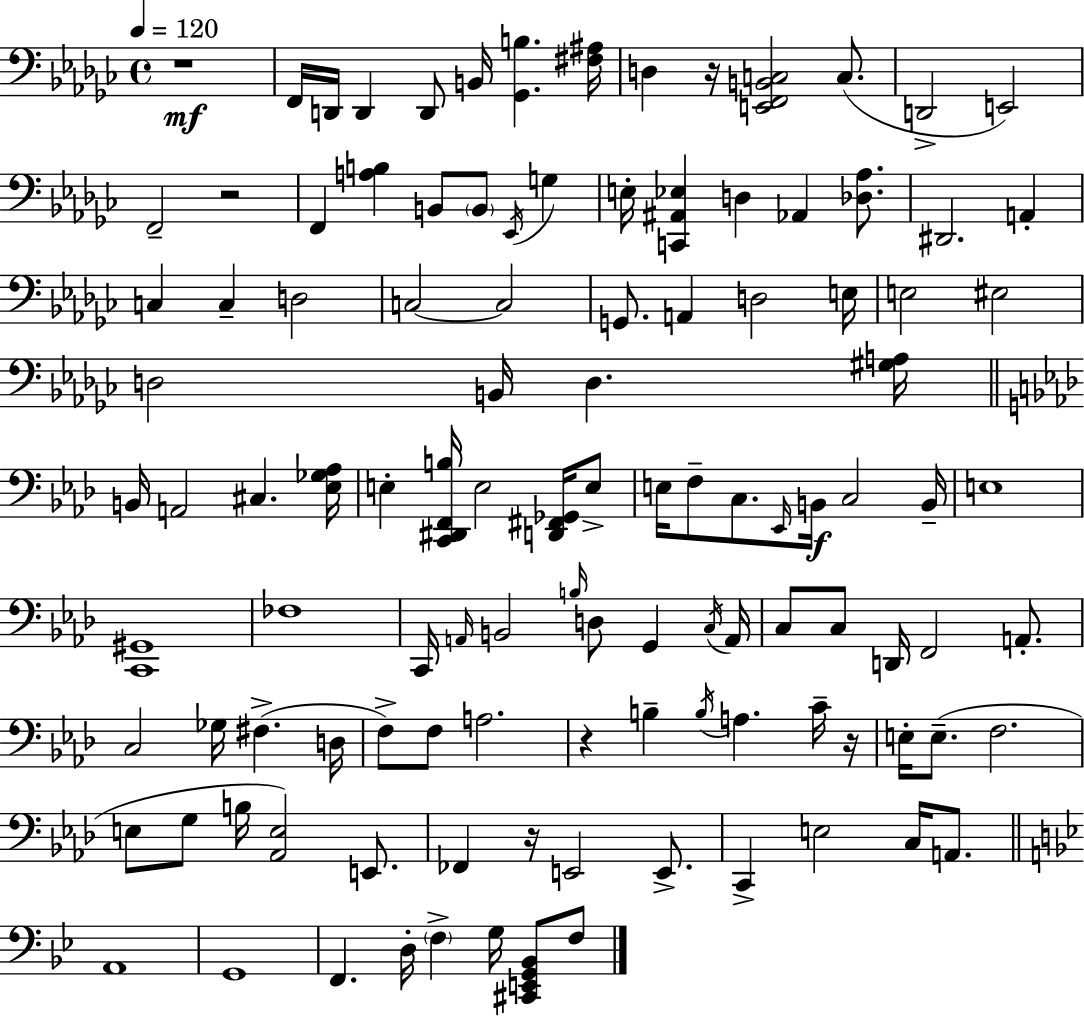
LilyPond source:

{
  \clef bass
  \time 4/4
  \defaultTimeSignature
  \key ees \minor
  \tempo 4 = 120
  r1\mf | f,16 d,16 d,4 d,8 b,16 <ges, b>4. <fis ais>16 | d4 r16 <e, f, b, c>2 c8.( | d,2-> e,2) | \break f,2-- r2 | f,4 <a b>4 b,8 \parenthesize b,8 \acciaccatura { ees,16 } g4 | e16-. <c, ais, ees>4 d4 aes,4 <des aes>8. | dis,2. a,4-. | \break c4 c4-- d2 | c2~ c2 | g,8. a,4 d2 e16 | e2 eis2 | \break d2 b,16 d4. <gis a>16 | \bar "||" \break \key aes \major b,16 a,2 cis4. <ees ges aes>16 | e4-. <c, dis, f, b>16 e2 <d, fis, ges,>16 e8-> | e16 f8-- c8. \grace { ees,16 }\f b,16 c2 b,16-- | e1 | \break <c, gis,>1 | fes1 | c,16 \grace { a,16 } b,2 \grace { b16 } d8 g,4 \acciaccatura { c16 } a,16 | c8 c8 d,16 f,2 a,8.-. | \break c2 ges16 fis4.->( d16 | f8->) f8 a2. | r4 b4-- \acciaccatura { b16 } a4. c'16-- r16 | e16-. e8.--( f2. | \break e8 g8 b16 <aes, e>2) e,8. | fes,4 r16 e,2 e,8.-> | c,4-> e2 c16 a,8. | \bar "||" \break \key bes \major a,1 | g,1 | f,4. d16-. \parenthesize f4-> g16 <cis, e, g, bes,>8 f8 | \bar "|."
}